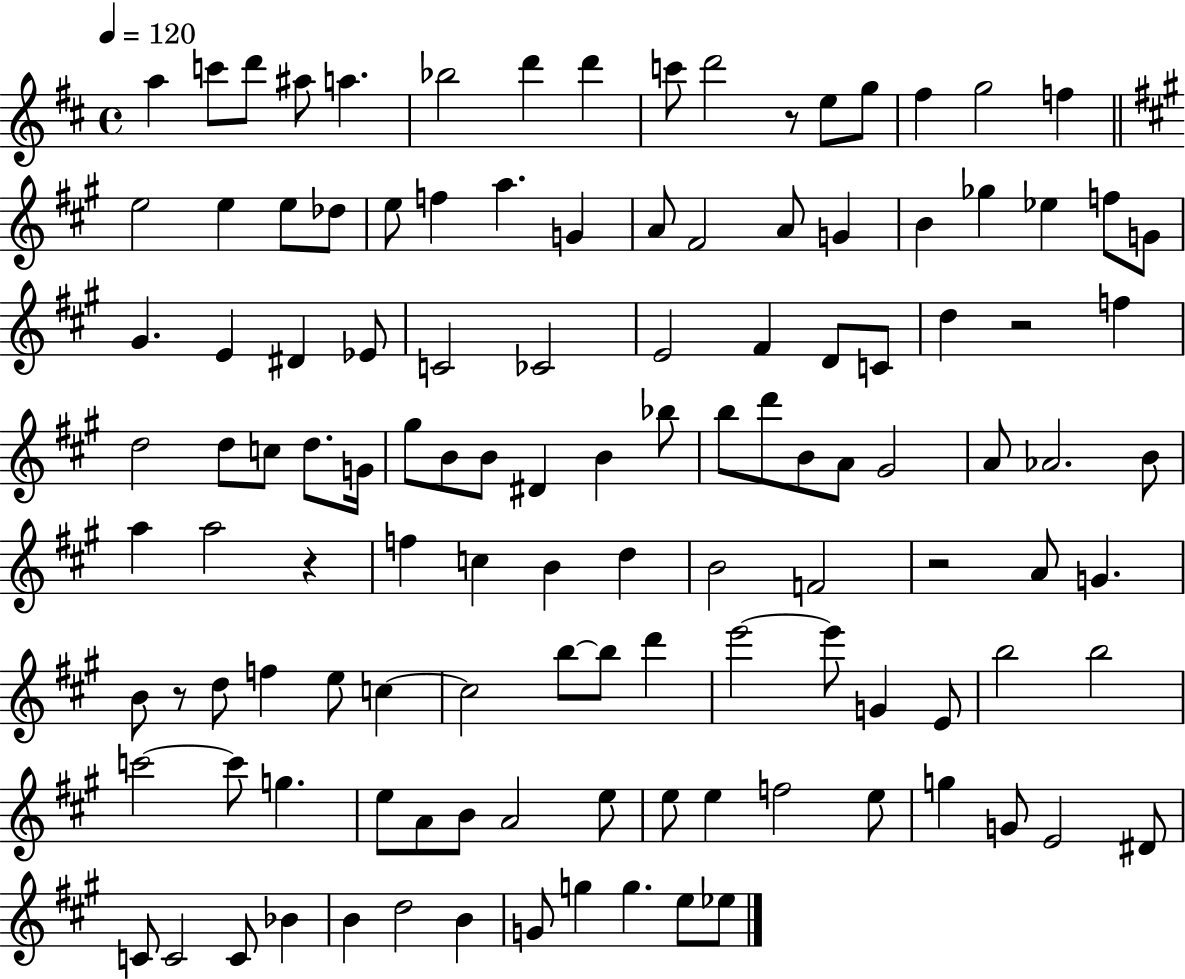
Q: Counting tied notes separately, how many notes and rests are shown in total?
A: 121